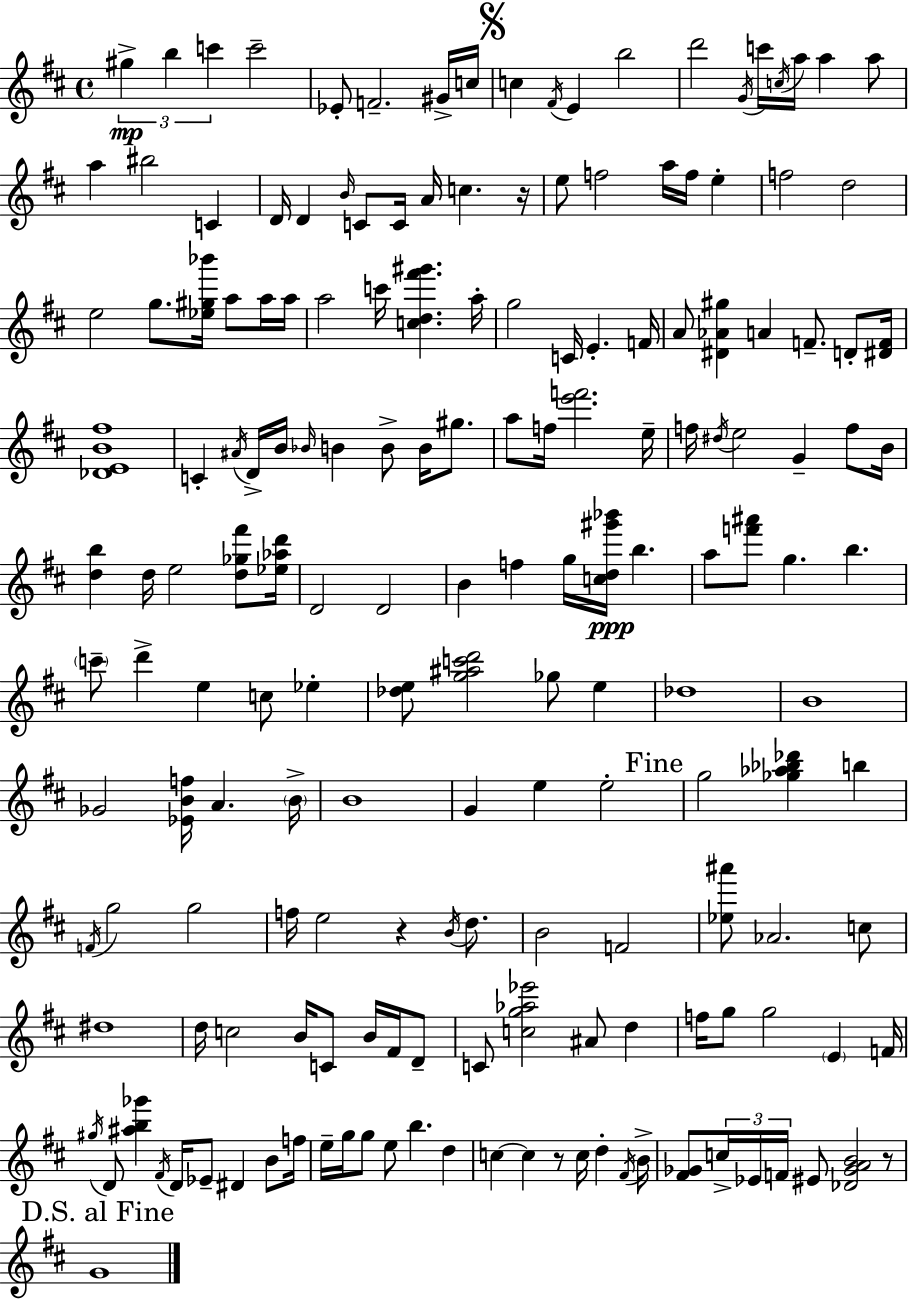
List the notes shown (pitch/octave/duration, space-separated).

3(G#5/q B5/q C6/q) C6/h Eb4/e F4/h. G#4/s C5/s C5/q {F#4/s} E4/q B5/h D6/h {G4/s} C6/s {C5/s} A5/s A5/q A5/e A5/q B#5/h C4/q D4/s D4/q {B4/s} C4/e C4/s A4/s C5/q. R/s E5/e F5/h A5/s F5/s E5/q F5/h D5/h E5/h G5/e. [Eb5,G#5,Bb6]/s A5/e A5/s A5/s A5/h C6/s [C5,D5,F#6,G#6]/q. A5/s G5/h C4/s E4/q. F4/s A4/e [D#4,Ab4,G#5]/q A4/q F4/e. D4/e [D#4,F4]/s [Db4,E4,B4,F#5]/w C4/q {A#4/s} D4/s B4/s {Bb4/s} B4/q B4/e B4/s G#5/e. A5/e F5/s [E6,F6]/h. E5/s F5/s {D#5/s} E5/h G4/q F5/e B4/s [D5,B5]/q D5/s E5/h [D5,Gb5,F#6]/e [Eb5,Ab5,D6]/s D4/h D4/h B4/q F5/q G5/s [C5,D5,G#6,Bb6]/s B5/q. A5/e [F6,A#6]/e G5/q. B5/q. C6/e D6/q E5/q C5/e Eb5/q [Db5,E5]/e [G5,A#5,C6,D6]/h Gb5/e E5/q Db5/w B4/w Gb4/h [Eb4,B4,F5]/s A4/q. B4/s B4/w G4/q E5/q E5/h G5/h [Gb5,Ab5,Bb5,Db6]/q B5/q {F4/s} G5/h G5/h F5/s E5/h R/q {B4/s} D5/e. B4/h F4/h [Eb5,A#6]/e Ab4/h. C5/e D#5/w D5/s C5/h B4/s C4/e B4/s F#4/s D4/e C4/e [C5,G5,Ab5,Eb6]/h A#4/e D5/q F5/s G5/e G5/h E4/q F4/s {G#5/s} D4/e [A#5,B5,Gb6]/q {F#4/s} D4/s Eb4/e D#4/q B4/e F5/s E5/s G5/s G5/e E5/e B5/q. D5/q C5/q C5/q R/e C5/s D5/q {F#4/s} B4/s [F#4,Gb4]/e 3(C5/s Eb4/s F4/s) E#4/e [Db4,Gb4,A4,B4]/h R/e G4/w